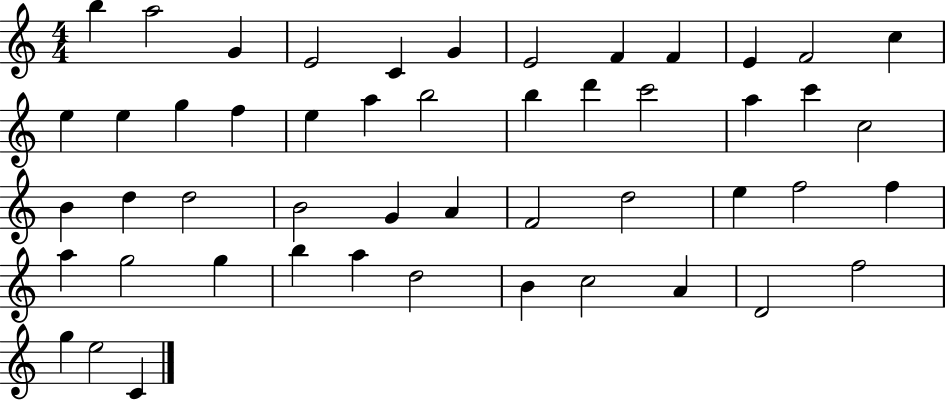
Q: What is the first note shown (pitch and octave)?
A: B5